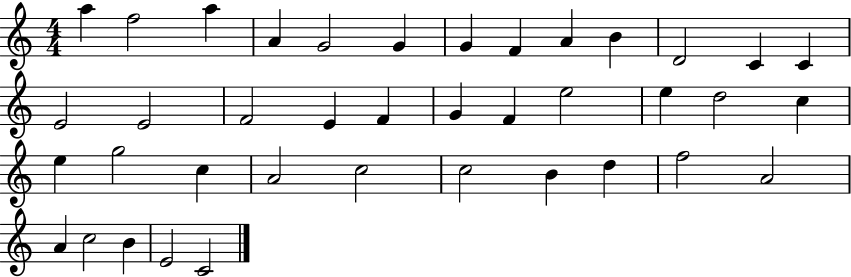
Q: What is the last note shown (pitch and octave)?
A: C4